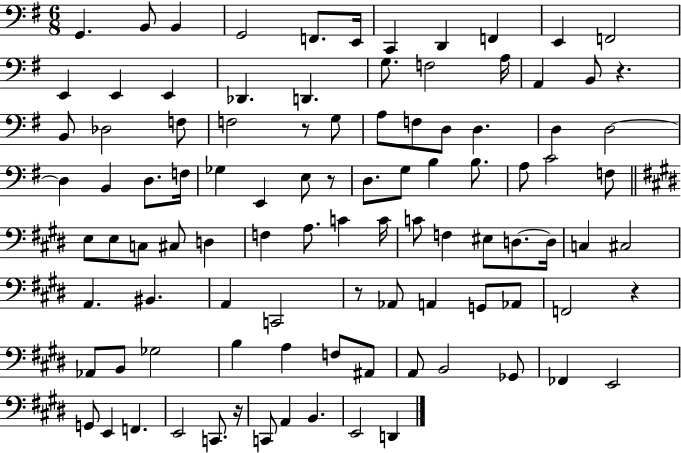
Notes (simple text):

G2/q. B2/e B2/q G2/h F2/e. E2/s C2/q D2/q F2/q E2/q F2/h E2/q E2/q E2/q Db2/q. D2/q. G3/e. F3/h A3/s A2/q B2/e R/q. B2/e Db3/h F3/e F3/h R/e G3/e A3/e F3/e D3/e D3/q. D3/q D3/h D3/q B2/q D3/e. F3/s Gb3/q E2/q E3/e R/e D3/e. G3/e B3/q B3/e. A3/e C4/h F3/e E3/e E3/e C3/e C#3/e D3/q F3/q A3/e. C4/q C4/s C4/e F3/q E#3/e D3/e. D3/s C3/q C#3/h A2/q. B#2/q. A2/q C2/h R/e Ab2/e A2/q G2/e Ab2/e F2/h R/q Ab2/e B2/e Gb3/h B3/q A3/q F3/e A#2/e A2/e B2/h Gb2/e Fb2/q E2/h G2/e E2/q F2/q. E2/h C2/e. R/s C2/e A2/q B2/q. E2/h D2/q